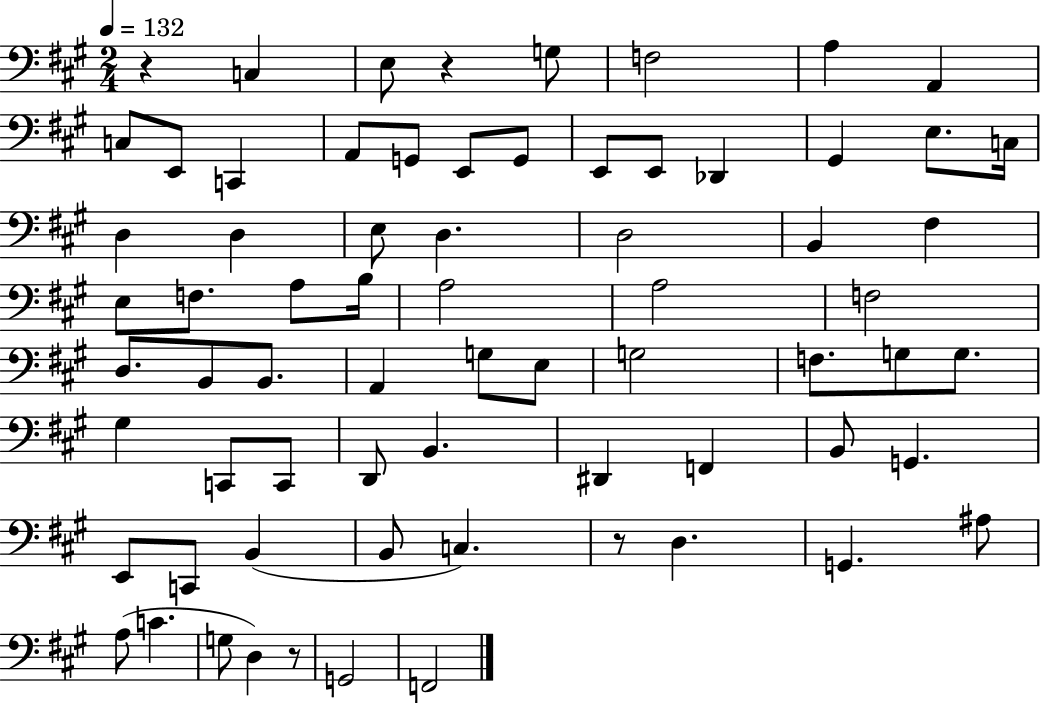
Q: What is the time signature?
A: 2/4